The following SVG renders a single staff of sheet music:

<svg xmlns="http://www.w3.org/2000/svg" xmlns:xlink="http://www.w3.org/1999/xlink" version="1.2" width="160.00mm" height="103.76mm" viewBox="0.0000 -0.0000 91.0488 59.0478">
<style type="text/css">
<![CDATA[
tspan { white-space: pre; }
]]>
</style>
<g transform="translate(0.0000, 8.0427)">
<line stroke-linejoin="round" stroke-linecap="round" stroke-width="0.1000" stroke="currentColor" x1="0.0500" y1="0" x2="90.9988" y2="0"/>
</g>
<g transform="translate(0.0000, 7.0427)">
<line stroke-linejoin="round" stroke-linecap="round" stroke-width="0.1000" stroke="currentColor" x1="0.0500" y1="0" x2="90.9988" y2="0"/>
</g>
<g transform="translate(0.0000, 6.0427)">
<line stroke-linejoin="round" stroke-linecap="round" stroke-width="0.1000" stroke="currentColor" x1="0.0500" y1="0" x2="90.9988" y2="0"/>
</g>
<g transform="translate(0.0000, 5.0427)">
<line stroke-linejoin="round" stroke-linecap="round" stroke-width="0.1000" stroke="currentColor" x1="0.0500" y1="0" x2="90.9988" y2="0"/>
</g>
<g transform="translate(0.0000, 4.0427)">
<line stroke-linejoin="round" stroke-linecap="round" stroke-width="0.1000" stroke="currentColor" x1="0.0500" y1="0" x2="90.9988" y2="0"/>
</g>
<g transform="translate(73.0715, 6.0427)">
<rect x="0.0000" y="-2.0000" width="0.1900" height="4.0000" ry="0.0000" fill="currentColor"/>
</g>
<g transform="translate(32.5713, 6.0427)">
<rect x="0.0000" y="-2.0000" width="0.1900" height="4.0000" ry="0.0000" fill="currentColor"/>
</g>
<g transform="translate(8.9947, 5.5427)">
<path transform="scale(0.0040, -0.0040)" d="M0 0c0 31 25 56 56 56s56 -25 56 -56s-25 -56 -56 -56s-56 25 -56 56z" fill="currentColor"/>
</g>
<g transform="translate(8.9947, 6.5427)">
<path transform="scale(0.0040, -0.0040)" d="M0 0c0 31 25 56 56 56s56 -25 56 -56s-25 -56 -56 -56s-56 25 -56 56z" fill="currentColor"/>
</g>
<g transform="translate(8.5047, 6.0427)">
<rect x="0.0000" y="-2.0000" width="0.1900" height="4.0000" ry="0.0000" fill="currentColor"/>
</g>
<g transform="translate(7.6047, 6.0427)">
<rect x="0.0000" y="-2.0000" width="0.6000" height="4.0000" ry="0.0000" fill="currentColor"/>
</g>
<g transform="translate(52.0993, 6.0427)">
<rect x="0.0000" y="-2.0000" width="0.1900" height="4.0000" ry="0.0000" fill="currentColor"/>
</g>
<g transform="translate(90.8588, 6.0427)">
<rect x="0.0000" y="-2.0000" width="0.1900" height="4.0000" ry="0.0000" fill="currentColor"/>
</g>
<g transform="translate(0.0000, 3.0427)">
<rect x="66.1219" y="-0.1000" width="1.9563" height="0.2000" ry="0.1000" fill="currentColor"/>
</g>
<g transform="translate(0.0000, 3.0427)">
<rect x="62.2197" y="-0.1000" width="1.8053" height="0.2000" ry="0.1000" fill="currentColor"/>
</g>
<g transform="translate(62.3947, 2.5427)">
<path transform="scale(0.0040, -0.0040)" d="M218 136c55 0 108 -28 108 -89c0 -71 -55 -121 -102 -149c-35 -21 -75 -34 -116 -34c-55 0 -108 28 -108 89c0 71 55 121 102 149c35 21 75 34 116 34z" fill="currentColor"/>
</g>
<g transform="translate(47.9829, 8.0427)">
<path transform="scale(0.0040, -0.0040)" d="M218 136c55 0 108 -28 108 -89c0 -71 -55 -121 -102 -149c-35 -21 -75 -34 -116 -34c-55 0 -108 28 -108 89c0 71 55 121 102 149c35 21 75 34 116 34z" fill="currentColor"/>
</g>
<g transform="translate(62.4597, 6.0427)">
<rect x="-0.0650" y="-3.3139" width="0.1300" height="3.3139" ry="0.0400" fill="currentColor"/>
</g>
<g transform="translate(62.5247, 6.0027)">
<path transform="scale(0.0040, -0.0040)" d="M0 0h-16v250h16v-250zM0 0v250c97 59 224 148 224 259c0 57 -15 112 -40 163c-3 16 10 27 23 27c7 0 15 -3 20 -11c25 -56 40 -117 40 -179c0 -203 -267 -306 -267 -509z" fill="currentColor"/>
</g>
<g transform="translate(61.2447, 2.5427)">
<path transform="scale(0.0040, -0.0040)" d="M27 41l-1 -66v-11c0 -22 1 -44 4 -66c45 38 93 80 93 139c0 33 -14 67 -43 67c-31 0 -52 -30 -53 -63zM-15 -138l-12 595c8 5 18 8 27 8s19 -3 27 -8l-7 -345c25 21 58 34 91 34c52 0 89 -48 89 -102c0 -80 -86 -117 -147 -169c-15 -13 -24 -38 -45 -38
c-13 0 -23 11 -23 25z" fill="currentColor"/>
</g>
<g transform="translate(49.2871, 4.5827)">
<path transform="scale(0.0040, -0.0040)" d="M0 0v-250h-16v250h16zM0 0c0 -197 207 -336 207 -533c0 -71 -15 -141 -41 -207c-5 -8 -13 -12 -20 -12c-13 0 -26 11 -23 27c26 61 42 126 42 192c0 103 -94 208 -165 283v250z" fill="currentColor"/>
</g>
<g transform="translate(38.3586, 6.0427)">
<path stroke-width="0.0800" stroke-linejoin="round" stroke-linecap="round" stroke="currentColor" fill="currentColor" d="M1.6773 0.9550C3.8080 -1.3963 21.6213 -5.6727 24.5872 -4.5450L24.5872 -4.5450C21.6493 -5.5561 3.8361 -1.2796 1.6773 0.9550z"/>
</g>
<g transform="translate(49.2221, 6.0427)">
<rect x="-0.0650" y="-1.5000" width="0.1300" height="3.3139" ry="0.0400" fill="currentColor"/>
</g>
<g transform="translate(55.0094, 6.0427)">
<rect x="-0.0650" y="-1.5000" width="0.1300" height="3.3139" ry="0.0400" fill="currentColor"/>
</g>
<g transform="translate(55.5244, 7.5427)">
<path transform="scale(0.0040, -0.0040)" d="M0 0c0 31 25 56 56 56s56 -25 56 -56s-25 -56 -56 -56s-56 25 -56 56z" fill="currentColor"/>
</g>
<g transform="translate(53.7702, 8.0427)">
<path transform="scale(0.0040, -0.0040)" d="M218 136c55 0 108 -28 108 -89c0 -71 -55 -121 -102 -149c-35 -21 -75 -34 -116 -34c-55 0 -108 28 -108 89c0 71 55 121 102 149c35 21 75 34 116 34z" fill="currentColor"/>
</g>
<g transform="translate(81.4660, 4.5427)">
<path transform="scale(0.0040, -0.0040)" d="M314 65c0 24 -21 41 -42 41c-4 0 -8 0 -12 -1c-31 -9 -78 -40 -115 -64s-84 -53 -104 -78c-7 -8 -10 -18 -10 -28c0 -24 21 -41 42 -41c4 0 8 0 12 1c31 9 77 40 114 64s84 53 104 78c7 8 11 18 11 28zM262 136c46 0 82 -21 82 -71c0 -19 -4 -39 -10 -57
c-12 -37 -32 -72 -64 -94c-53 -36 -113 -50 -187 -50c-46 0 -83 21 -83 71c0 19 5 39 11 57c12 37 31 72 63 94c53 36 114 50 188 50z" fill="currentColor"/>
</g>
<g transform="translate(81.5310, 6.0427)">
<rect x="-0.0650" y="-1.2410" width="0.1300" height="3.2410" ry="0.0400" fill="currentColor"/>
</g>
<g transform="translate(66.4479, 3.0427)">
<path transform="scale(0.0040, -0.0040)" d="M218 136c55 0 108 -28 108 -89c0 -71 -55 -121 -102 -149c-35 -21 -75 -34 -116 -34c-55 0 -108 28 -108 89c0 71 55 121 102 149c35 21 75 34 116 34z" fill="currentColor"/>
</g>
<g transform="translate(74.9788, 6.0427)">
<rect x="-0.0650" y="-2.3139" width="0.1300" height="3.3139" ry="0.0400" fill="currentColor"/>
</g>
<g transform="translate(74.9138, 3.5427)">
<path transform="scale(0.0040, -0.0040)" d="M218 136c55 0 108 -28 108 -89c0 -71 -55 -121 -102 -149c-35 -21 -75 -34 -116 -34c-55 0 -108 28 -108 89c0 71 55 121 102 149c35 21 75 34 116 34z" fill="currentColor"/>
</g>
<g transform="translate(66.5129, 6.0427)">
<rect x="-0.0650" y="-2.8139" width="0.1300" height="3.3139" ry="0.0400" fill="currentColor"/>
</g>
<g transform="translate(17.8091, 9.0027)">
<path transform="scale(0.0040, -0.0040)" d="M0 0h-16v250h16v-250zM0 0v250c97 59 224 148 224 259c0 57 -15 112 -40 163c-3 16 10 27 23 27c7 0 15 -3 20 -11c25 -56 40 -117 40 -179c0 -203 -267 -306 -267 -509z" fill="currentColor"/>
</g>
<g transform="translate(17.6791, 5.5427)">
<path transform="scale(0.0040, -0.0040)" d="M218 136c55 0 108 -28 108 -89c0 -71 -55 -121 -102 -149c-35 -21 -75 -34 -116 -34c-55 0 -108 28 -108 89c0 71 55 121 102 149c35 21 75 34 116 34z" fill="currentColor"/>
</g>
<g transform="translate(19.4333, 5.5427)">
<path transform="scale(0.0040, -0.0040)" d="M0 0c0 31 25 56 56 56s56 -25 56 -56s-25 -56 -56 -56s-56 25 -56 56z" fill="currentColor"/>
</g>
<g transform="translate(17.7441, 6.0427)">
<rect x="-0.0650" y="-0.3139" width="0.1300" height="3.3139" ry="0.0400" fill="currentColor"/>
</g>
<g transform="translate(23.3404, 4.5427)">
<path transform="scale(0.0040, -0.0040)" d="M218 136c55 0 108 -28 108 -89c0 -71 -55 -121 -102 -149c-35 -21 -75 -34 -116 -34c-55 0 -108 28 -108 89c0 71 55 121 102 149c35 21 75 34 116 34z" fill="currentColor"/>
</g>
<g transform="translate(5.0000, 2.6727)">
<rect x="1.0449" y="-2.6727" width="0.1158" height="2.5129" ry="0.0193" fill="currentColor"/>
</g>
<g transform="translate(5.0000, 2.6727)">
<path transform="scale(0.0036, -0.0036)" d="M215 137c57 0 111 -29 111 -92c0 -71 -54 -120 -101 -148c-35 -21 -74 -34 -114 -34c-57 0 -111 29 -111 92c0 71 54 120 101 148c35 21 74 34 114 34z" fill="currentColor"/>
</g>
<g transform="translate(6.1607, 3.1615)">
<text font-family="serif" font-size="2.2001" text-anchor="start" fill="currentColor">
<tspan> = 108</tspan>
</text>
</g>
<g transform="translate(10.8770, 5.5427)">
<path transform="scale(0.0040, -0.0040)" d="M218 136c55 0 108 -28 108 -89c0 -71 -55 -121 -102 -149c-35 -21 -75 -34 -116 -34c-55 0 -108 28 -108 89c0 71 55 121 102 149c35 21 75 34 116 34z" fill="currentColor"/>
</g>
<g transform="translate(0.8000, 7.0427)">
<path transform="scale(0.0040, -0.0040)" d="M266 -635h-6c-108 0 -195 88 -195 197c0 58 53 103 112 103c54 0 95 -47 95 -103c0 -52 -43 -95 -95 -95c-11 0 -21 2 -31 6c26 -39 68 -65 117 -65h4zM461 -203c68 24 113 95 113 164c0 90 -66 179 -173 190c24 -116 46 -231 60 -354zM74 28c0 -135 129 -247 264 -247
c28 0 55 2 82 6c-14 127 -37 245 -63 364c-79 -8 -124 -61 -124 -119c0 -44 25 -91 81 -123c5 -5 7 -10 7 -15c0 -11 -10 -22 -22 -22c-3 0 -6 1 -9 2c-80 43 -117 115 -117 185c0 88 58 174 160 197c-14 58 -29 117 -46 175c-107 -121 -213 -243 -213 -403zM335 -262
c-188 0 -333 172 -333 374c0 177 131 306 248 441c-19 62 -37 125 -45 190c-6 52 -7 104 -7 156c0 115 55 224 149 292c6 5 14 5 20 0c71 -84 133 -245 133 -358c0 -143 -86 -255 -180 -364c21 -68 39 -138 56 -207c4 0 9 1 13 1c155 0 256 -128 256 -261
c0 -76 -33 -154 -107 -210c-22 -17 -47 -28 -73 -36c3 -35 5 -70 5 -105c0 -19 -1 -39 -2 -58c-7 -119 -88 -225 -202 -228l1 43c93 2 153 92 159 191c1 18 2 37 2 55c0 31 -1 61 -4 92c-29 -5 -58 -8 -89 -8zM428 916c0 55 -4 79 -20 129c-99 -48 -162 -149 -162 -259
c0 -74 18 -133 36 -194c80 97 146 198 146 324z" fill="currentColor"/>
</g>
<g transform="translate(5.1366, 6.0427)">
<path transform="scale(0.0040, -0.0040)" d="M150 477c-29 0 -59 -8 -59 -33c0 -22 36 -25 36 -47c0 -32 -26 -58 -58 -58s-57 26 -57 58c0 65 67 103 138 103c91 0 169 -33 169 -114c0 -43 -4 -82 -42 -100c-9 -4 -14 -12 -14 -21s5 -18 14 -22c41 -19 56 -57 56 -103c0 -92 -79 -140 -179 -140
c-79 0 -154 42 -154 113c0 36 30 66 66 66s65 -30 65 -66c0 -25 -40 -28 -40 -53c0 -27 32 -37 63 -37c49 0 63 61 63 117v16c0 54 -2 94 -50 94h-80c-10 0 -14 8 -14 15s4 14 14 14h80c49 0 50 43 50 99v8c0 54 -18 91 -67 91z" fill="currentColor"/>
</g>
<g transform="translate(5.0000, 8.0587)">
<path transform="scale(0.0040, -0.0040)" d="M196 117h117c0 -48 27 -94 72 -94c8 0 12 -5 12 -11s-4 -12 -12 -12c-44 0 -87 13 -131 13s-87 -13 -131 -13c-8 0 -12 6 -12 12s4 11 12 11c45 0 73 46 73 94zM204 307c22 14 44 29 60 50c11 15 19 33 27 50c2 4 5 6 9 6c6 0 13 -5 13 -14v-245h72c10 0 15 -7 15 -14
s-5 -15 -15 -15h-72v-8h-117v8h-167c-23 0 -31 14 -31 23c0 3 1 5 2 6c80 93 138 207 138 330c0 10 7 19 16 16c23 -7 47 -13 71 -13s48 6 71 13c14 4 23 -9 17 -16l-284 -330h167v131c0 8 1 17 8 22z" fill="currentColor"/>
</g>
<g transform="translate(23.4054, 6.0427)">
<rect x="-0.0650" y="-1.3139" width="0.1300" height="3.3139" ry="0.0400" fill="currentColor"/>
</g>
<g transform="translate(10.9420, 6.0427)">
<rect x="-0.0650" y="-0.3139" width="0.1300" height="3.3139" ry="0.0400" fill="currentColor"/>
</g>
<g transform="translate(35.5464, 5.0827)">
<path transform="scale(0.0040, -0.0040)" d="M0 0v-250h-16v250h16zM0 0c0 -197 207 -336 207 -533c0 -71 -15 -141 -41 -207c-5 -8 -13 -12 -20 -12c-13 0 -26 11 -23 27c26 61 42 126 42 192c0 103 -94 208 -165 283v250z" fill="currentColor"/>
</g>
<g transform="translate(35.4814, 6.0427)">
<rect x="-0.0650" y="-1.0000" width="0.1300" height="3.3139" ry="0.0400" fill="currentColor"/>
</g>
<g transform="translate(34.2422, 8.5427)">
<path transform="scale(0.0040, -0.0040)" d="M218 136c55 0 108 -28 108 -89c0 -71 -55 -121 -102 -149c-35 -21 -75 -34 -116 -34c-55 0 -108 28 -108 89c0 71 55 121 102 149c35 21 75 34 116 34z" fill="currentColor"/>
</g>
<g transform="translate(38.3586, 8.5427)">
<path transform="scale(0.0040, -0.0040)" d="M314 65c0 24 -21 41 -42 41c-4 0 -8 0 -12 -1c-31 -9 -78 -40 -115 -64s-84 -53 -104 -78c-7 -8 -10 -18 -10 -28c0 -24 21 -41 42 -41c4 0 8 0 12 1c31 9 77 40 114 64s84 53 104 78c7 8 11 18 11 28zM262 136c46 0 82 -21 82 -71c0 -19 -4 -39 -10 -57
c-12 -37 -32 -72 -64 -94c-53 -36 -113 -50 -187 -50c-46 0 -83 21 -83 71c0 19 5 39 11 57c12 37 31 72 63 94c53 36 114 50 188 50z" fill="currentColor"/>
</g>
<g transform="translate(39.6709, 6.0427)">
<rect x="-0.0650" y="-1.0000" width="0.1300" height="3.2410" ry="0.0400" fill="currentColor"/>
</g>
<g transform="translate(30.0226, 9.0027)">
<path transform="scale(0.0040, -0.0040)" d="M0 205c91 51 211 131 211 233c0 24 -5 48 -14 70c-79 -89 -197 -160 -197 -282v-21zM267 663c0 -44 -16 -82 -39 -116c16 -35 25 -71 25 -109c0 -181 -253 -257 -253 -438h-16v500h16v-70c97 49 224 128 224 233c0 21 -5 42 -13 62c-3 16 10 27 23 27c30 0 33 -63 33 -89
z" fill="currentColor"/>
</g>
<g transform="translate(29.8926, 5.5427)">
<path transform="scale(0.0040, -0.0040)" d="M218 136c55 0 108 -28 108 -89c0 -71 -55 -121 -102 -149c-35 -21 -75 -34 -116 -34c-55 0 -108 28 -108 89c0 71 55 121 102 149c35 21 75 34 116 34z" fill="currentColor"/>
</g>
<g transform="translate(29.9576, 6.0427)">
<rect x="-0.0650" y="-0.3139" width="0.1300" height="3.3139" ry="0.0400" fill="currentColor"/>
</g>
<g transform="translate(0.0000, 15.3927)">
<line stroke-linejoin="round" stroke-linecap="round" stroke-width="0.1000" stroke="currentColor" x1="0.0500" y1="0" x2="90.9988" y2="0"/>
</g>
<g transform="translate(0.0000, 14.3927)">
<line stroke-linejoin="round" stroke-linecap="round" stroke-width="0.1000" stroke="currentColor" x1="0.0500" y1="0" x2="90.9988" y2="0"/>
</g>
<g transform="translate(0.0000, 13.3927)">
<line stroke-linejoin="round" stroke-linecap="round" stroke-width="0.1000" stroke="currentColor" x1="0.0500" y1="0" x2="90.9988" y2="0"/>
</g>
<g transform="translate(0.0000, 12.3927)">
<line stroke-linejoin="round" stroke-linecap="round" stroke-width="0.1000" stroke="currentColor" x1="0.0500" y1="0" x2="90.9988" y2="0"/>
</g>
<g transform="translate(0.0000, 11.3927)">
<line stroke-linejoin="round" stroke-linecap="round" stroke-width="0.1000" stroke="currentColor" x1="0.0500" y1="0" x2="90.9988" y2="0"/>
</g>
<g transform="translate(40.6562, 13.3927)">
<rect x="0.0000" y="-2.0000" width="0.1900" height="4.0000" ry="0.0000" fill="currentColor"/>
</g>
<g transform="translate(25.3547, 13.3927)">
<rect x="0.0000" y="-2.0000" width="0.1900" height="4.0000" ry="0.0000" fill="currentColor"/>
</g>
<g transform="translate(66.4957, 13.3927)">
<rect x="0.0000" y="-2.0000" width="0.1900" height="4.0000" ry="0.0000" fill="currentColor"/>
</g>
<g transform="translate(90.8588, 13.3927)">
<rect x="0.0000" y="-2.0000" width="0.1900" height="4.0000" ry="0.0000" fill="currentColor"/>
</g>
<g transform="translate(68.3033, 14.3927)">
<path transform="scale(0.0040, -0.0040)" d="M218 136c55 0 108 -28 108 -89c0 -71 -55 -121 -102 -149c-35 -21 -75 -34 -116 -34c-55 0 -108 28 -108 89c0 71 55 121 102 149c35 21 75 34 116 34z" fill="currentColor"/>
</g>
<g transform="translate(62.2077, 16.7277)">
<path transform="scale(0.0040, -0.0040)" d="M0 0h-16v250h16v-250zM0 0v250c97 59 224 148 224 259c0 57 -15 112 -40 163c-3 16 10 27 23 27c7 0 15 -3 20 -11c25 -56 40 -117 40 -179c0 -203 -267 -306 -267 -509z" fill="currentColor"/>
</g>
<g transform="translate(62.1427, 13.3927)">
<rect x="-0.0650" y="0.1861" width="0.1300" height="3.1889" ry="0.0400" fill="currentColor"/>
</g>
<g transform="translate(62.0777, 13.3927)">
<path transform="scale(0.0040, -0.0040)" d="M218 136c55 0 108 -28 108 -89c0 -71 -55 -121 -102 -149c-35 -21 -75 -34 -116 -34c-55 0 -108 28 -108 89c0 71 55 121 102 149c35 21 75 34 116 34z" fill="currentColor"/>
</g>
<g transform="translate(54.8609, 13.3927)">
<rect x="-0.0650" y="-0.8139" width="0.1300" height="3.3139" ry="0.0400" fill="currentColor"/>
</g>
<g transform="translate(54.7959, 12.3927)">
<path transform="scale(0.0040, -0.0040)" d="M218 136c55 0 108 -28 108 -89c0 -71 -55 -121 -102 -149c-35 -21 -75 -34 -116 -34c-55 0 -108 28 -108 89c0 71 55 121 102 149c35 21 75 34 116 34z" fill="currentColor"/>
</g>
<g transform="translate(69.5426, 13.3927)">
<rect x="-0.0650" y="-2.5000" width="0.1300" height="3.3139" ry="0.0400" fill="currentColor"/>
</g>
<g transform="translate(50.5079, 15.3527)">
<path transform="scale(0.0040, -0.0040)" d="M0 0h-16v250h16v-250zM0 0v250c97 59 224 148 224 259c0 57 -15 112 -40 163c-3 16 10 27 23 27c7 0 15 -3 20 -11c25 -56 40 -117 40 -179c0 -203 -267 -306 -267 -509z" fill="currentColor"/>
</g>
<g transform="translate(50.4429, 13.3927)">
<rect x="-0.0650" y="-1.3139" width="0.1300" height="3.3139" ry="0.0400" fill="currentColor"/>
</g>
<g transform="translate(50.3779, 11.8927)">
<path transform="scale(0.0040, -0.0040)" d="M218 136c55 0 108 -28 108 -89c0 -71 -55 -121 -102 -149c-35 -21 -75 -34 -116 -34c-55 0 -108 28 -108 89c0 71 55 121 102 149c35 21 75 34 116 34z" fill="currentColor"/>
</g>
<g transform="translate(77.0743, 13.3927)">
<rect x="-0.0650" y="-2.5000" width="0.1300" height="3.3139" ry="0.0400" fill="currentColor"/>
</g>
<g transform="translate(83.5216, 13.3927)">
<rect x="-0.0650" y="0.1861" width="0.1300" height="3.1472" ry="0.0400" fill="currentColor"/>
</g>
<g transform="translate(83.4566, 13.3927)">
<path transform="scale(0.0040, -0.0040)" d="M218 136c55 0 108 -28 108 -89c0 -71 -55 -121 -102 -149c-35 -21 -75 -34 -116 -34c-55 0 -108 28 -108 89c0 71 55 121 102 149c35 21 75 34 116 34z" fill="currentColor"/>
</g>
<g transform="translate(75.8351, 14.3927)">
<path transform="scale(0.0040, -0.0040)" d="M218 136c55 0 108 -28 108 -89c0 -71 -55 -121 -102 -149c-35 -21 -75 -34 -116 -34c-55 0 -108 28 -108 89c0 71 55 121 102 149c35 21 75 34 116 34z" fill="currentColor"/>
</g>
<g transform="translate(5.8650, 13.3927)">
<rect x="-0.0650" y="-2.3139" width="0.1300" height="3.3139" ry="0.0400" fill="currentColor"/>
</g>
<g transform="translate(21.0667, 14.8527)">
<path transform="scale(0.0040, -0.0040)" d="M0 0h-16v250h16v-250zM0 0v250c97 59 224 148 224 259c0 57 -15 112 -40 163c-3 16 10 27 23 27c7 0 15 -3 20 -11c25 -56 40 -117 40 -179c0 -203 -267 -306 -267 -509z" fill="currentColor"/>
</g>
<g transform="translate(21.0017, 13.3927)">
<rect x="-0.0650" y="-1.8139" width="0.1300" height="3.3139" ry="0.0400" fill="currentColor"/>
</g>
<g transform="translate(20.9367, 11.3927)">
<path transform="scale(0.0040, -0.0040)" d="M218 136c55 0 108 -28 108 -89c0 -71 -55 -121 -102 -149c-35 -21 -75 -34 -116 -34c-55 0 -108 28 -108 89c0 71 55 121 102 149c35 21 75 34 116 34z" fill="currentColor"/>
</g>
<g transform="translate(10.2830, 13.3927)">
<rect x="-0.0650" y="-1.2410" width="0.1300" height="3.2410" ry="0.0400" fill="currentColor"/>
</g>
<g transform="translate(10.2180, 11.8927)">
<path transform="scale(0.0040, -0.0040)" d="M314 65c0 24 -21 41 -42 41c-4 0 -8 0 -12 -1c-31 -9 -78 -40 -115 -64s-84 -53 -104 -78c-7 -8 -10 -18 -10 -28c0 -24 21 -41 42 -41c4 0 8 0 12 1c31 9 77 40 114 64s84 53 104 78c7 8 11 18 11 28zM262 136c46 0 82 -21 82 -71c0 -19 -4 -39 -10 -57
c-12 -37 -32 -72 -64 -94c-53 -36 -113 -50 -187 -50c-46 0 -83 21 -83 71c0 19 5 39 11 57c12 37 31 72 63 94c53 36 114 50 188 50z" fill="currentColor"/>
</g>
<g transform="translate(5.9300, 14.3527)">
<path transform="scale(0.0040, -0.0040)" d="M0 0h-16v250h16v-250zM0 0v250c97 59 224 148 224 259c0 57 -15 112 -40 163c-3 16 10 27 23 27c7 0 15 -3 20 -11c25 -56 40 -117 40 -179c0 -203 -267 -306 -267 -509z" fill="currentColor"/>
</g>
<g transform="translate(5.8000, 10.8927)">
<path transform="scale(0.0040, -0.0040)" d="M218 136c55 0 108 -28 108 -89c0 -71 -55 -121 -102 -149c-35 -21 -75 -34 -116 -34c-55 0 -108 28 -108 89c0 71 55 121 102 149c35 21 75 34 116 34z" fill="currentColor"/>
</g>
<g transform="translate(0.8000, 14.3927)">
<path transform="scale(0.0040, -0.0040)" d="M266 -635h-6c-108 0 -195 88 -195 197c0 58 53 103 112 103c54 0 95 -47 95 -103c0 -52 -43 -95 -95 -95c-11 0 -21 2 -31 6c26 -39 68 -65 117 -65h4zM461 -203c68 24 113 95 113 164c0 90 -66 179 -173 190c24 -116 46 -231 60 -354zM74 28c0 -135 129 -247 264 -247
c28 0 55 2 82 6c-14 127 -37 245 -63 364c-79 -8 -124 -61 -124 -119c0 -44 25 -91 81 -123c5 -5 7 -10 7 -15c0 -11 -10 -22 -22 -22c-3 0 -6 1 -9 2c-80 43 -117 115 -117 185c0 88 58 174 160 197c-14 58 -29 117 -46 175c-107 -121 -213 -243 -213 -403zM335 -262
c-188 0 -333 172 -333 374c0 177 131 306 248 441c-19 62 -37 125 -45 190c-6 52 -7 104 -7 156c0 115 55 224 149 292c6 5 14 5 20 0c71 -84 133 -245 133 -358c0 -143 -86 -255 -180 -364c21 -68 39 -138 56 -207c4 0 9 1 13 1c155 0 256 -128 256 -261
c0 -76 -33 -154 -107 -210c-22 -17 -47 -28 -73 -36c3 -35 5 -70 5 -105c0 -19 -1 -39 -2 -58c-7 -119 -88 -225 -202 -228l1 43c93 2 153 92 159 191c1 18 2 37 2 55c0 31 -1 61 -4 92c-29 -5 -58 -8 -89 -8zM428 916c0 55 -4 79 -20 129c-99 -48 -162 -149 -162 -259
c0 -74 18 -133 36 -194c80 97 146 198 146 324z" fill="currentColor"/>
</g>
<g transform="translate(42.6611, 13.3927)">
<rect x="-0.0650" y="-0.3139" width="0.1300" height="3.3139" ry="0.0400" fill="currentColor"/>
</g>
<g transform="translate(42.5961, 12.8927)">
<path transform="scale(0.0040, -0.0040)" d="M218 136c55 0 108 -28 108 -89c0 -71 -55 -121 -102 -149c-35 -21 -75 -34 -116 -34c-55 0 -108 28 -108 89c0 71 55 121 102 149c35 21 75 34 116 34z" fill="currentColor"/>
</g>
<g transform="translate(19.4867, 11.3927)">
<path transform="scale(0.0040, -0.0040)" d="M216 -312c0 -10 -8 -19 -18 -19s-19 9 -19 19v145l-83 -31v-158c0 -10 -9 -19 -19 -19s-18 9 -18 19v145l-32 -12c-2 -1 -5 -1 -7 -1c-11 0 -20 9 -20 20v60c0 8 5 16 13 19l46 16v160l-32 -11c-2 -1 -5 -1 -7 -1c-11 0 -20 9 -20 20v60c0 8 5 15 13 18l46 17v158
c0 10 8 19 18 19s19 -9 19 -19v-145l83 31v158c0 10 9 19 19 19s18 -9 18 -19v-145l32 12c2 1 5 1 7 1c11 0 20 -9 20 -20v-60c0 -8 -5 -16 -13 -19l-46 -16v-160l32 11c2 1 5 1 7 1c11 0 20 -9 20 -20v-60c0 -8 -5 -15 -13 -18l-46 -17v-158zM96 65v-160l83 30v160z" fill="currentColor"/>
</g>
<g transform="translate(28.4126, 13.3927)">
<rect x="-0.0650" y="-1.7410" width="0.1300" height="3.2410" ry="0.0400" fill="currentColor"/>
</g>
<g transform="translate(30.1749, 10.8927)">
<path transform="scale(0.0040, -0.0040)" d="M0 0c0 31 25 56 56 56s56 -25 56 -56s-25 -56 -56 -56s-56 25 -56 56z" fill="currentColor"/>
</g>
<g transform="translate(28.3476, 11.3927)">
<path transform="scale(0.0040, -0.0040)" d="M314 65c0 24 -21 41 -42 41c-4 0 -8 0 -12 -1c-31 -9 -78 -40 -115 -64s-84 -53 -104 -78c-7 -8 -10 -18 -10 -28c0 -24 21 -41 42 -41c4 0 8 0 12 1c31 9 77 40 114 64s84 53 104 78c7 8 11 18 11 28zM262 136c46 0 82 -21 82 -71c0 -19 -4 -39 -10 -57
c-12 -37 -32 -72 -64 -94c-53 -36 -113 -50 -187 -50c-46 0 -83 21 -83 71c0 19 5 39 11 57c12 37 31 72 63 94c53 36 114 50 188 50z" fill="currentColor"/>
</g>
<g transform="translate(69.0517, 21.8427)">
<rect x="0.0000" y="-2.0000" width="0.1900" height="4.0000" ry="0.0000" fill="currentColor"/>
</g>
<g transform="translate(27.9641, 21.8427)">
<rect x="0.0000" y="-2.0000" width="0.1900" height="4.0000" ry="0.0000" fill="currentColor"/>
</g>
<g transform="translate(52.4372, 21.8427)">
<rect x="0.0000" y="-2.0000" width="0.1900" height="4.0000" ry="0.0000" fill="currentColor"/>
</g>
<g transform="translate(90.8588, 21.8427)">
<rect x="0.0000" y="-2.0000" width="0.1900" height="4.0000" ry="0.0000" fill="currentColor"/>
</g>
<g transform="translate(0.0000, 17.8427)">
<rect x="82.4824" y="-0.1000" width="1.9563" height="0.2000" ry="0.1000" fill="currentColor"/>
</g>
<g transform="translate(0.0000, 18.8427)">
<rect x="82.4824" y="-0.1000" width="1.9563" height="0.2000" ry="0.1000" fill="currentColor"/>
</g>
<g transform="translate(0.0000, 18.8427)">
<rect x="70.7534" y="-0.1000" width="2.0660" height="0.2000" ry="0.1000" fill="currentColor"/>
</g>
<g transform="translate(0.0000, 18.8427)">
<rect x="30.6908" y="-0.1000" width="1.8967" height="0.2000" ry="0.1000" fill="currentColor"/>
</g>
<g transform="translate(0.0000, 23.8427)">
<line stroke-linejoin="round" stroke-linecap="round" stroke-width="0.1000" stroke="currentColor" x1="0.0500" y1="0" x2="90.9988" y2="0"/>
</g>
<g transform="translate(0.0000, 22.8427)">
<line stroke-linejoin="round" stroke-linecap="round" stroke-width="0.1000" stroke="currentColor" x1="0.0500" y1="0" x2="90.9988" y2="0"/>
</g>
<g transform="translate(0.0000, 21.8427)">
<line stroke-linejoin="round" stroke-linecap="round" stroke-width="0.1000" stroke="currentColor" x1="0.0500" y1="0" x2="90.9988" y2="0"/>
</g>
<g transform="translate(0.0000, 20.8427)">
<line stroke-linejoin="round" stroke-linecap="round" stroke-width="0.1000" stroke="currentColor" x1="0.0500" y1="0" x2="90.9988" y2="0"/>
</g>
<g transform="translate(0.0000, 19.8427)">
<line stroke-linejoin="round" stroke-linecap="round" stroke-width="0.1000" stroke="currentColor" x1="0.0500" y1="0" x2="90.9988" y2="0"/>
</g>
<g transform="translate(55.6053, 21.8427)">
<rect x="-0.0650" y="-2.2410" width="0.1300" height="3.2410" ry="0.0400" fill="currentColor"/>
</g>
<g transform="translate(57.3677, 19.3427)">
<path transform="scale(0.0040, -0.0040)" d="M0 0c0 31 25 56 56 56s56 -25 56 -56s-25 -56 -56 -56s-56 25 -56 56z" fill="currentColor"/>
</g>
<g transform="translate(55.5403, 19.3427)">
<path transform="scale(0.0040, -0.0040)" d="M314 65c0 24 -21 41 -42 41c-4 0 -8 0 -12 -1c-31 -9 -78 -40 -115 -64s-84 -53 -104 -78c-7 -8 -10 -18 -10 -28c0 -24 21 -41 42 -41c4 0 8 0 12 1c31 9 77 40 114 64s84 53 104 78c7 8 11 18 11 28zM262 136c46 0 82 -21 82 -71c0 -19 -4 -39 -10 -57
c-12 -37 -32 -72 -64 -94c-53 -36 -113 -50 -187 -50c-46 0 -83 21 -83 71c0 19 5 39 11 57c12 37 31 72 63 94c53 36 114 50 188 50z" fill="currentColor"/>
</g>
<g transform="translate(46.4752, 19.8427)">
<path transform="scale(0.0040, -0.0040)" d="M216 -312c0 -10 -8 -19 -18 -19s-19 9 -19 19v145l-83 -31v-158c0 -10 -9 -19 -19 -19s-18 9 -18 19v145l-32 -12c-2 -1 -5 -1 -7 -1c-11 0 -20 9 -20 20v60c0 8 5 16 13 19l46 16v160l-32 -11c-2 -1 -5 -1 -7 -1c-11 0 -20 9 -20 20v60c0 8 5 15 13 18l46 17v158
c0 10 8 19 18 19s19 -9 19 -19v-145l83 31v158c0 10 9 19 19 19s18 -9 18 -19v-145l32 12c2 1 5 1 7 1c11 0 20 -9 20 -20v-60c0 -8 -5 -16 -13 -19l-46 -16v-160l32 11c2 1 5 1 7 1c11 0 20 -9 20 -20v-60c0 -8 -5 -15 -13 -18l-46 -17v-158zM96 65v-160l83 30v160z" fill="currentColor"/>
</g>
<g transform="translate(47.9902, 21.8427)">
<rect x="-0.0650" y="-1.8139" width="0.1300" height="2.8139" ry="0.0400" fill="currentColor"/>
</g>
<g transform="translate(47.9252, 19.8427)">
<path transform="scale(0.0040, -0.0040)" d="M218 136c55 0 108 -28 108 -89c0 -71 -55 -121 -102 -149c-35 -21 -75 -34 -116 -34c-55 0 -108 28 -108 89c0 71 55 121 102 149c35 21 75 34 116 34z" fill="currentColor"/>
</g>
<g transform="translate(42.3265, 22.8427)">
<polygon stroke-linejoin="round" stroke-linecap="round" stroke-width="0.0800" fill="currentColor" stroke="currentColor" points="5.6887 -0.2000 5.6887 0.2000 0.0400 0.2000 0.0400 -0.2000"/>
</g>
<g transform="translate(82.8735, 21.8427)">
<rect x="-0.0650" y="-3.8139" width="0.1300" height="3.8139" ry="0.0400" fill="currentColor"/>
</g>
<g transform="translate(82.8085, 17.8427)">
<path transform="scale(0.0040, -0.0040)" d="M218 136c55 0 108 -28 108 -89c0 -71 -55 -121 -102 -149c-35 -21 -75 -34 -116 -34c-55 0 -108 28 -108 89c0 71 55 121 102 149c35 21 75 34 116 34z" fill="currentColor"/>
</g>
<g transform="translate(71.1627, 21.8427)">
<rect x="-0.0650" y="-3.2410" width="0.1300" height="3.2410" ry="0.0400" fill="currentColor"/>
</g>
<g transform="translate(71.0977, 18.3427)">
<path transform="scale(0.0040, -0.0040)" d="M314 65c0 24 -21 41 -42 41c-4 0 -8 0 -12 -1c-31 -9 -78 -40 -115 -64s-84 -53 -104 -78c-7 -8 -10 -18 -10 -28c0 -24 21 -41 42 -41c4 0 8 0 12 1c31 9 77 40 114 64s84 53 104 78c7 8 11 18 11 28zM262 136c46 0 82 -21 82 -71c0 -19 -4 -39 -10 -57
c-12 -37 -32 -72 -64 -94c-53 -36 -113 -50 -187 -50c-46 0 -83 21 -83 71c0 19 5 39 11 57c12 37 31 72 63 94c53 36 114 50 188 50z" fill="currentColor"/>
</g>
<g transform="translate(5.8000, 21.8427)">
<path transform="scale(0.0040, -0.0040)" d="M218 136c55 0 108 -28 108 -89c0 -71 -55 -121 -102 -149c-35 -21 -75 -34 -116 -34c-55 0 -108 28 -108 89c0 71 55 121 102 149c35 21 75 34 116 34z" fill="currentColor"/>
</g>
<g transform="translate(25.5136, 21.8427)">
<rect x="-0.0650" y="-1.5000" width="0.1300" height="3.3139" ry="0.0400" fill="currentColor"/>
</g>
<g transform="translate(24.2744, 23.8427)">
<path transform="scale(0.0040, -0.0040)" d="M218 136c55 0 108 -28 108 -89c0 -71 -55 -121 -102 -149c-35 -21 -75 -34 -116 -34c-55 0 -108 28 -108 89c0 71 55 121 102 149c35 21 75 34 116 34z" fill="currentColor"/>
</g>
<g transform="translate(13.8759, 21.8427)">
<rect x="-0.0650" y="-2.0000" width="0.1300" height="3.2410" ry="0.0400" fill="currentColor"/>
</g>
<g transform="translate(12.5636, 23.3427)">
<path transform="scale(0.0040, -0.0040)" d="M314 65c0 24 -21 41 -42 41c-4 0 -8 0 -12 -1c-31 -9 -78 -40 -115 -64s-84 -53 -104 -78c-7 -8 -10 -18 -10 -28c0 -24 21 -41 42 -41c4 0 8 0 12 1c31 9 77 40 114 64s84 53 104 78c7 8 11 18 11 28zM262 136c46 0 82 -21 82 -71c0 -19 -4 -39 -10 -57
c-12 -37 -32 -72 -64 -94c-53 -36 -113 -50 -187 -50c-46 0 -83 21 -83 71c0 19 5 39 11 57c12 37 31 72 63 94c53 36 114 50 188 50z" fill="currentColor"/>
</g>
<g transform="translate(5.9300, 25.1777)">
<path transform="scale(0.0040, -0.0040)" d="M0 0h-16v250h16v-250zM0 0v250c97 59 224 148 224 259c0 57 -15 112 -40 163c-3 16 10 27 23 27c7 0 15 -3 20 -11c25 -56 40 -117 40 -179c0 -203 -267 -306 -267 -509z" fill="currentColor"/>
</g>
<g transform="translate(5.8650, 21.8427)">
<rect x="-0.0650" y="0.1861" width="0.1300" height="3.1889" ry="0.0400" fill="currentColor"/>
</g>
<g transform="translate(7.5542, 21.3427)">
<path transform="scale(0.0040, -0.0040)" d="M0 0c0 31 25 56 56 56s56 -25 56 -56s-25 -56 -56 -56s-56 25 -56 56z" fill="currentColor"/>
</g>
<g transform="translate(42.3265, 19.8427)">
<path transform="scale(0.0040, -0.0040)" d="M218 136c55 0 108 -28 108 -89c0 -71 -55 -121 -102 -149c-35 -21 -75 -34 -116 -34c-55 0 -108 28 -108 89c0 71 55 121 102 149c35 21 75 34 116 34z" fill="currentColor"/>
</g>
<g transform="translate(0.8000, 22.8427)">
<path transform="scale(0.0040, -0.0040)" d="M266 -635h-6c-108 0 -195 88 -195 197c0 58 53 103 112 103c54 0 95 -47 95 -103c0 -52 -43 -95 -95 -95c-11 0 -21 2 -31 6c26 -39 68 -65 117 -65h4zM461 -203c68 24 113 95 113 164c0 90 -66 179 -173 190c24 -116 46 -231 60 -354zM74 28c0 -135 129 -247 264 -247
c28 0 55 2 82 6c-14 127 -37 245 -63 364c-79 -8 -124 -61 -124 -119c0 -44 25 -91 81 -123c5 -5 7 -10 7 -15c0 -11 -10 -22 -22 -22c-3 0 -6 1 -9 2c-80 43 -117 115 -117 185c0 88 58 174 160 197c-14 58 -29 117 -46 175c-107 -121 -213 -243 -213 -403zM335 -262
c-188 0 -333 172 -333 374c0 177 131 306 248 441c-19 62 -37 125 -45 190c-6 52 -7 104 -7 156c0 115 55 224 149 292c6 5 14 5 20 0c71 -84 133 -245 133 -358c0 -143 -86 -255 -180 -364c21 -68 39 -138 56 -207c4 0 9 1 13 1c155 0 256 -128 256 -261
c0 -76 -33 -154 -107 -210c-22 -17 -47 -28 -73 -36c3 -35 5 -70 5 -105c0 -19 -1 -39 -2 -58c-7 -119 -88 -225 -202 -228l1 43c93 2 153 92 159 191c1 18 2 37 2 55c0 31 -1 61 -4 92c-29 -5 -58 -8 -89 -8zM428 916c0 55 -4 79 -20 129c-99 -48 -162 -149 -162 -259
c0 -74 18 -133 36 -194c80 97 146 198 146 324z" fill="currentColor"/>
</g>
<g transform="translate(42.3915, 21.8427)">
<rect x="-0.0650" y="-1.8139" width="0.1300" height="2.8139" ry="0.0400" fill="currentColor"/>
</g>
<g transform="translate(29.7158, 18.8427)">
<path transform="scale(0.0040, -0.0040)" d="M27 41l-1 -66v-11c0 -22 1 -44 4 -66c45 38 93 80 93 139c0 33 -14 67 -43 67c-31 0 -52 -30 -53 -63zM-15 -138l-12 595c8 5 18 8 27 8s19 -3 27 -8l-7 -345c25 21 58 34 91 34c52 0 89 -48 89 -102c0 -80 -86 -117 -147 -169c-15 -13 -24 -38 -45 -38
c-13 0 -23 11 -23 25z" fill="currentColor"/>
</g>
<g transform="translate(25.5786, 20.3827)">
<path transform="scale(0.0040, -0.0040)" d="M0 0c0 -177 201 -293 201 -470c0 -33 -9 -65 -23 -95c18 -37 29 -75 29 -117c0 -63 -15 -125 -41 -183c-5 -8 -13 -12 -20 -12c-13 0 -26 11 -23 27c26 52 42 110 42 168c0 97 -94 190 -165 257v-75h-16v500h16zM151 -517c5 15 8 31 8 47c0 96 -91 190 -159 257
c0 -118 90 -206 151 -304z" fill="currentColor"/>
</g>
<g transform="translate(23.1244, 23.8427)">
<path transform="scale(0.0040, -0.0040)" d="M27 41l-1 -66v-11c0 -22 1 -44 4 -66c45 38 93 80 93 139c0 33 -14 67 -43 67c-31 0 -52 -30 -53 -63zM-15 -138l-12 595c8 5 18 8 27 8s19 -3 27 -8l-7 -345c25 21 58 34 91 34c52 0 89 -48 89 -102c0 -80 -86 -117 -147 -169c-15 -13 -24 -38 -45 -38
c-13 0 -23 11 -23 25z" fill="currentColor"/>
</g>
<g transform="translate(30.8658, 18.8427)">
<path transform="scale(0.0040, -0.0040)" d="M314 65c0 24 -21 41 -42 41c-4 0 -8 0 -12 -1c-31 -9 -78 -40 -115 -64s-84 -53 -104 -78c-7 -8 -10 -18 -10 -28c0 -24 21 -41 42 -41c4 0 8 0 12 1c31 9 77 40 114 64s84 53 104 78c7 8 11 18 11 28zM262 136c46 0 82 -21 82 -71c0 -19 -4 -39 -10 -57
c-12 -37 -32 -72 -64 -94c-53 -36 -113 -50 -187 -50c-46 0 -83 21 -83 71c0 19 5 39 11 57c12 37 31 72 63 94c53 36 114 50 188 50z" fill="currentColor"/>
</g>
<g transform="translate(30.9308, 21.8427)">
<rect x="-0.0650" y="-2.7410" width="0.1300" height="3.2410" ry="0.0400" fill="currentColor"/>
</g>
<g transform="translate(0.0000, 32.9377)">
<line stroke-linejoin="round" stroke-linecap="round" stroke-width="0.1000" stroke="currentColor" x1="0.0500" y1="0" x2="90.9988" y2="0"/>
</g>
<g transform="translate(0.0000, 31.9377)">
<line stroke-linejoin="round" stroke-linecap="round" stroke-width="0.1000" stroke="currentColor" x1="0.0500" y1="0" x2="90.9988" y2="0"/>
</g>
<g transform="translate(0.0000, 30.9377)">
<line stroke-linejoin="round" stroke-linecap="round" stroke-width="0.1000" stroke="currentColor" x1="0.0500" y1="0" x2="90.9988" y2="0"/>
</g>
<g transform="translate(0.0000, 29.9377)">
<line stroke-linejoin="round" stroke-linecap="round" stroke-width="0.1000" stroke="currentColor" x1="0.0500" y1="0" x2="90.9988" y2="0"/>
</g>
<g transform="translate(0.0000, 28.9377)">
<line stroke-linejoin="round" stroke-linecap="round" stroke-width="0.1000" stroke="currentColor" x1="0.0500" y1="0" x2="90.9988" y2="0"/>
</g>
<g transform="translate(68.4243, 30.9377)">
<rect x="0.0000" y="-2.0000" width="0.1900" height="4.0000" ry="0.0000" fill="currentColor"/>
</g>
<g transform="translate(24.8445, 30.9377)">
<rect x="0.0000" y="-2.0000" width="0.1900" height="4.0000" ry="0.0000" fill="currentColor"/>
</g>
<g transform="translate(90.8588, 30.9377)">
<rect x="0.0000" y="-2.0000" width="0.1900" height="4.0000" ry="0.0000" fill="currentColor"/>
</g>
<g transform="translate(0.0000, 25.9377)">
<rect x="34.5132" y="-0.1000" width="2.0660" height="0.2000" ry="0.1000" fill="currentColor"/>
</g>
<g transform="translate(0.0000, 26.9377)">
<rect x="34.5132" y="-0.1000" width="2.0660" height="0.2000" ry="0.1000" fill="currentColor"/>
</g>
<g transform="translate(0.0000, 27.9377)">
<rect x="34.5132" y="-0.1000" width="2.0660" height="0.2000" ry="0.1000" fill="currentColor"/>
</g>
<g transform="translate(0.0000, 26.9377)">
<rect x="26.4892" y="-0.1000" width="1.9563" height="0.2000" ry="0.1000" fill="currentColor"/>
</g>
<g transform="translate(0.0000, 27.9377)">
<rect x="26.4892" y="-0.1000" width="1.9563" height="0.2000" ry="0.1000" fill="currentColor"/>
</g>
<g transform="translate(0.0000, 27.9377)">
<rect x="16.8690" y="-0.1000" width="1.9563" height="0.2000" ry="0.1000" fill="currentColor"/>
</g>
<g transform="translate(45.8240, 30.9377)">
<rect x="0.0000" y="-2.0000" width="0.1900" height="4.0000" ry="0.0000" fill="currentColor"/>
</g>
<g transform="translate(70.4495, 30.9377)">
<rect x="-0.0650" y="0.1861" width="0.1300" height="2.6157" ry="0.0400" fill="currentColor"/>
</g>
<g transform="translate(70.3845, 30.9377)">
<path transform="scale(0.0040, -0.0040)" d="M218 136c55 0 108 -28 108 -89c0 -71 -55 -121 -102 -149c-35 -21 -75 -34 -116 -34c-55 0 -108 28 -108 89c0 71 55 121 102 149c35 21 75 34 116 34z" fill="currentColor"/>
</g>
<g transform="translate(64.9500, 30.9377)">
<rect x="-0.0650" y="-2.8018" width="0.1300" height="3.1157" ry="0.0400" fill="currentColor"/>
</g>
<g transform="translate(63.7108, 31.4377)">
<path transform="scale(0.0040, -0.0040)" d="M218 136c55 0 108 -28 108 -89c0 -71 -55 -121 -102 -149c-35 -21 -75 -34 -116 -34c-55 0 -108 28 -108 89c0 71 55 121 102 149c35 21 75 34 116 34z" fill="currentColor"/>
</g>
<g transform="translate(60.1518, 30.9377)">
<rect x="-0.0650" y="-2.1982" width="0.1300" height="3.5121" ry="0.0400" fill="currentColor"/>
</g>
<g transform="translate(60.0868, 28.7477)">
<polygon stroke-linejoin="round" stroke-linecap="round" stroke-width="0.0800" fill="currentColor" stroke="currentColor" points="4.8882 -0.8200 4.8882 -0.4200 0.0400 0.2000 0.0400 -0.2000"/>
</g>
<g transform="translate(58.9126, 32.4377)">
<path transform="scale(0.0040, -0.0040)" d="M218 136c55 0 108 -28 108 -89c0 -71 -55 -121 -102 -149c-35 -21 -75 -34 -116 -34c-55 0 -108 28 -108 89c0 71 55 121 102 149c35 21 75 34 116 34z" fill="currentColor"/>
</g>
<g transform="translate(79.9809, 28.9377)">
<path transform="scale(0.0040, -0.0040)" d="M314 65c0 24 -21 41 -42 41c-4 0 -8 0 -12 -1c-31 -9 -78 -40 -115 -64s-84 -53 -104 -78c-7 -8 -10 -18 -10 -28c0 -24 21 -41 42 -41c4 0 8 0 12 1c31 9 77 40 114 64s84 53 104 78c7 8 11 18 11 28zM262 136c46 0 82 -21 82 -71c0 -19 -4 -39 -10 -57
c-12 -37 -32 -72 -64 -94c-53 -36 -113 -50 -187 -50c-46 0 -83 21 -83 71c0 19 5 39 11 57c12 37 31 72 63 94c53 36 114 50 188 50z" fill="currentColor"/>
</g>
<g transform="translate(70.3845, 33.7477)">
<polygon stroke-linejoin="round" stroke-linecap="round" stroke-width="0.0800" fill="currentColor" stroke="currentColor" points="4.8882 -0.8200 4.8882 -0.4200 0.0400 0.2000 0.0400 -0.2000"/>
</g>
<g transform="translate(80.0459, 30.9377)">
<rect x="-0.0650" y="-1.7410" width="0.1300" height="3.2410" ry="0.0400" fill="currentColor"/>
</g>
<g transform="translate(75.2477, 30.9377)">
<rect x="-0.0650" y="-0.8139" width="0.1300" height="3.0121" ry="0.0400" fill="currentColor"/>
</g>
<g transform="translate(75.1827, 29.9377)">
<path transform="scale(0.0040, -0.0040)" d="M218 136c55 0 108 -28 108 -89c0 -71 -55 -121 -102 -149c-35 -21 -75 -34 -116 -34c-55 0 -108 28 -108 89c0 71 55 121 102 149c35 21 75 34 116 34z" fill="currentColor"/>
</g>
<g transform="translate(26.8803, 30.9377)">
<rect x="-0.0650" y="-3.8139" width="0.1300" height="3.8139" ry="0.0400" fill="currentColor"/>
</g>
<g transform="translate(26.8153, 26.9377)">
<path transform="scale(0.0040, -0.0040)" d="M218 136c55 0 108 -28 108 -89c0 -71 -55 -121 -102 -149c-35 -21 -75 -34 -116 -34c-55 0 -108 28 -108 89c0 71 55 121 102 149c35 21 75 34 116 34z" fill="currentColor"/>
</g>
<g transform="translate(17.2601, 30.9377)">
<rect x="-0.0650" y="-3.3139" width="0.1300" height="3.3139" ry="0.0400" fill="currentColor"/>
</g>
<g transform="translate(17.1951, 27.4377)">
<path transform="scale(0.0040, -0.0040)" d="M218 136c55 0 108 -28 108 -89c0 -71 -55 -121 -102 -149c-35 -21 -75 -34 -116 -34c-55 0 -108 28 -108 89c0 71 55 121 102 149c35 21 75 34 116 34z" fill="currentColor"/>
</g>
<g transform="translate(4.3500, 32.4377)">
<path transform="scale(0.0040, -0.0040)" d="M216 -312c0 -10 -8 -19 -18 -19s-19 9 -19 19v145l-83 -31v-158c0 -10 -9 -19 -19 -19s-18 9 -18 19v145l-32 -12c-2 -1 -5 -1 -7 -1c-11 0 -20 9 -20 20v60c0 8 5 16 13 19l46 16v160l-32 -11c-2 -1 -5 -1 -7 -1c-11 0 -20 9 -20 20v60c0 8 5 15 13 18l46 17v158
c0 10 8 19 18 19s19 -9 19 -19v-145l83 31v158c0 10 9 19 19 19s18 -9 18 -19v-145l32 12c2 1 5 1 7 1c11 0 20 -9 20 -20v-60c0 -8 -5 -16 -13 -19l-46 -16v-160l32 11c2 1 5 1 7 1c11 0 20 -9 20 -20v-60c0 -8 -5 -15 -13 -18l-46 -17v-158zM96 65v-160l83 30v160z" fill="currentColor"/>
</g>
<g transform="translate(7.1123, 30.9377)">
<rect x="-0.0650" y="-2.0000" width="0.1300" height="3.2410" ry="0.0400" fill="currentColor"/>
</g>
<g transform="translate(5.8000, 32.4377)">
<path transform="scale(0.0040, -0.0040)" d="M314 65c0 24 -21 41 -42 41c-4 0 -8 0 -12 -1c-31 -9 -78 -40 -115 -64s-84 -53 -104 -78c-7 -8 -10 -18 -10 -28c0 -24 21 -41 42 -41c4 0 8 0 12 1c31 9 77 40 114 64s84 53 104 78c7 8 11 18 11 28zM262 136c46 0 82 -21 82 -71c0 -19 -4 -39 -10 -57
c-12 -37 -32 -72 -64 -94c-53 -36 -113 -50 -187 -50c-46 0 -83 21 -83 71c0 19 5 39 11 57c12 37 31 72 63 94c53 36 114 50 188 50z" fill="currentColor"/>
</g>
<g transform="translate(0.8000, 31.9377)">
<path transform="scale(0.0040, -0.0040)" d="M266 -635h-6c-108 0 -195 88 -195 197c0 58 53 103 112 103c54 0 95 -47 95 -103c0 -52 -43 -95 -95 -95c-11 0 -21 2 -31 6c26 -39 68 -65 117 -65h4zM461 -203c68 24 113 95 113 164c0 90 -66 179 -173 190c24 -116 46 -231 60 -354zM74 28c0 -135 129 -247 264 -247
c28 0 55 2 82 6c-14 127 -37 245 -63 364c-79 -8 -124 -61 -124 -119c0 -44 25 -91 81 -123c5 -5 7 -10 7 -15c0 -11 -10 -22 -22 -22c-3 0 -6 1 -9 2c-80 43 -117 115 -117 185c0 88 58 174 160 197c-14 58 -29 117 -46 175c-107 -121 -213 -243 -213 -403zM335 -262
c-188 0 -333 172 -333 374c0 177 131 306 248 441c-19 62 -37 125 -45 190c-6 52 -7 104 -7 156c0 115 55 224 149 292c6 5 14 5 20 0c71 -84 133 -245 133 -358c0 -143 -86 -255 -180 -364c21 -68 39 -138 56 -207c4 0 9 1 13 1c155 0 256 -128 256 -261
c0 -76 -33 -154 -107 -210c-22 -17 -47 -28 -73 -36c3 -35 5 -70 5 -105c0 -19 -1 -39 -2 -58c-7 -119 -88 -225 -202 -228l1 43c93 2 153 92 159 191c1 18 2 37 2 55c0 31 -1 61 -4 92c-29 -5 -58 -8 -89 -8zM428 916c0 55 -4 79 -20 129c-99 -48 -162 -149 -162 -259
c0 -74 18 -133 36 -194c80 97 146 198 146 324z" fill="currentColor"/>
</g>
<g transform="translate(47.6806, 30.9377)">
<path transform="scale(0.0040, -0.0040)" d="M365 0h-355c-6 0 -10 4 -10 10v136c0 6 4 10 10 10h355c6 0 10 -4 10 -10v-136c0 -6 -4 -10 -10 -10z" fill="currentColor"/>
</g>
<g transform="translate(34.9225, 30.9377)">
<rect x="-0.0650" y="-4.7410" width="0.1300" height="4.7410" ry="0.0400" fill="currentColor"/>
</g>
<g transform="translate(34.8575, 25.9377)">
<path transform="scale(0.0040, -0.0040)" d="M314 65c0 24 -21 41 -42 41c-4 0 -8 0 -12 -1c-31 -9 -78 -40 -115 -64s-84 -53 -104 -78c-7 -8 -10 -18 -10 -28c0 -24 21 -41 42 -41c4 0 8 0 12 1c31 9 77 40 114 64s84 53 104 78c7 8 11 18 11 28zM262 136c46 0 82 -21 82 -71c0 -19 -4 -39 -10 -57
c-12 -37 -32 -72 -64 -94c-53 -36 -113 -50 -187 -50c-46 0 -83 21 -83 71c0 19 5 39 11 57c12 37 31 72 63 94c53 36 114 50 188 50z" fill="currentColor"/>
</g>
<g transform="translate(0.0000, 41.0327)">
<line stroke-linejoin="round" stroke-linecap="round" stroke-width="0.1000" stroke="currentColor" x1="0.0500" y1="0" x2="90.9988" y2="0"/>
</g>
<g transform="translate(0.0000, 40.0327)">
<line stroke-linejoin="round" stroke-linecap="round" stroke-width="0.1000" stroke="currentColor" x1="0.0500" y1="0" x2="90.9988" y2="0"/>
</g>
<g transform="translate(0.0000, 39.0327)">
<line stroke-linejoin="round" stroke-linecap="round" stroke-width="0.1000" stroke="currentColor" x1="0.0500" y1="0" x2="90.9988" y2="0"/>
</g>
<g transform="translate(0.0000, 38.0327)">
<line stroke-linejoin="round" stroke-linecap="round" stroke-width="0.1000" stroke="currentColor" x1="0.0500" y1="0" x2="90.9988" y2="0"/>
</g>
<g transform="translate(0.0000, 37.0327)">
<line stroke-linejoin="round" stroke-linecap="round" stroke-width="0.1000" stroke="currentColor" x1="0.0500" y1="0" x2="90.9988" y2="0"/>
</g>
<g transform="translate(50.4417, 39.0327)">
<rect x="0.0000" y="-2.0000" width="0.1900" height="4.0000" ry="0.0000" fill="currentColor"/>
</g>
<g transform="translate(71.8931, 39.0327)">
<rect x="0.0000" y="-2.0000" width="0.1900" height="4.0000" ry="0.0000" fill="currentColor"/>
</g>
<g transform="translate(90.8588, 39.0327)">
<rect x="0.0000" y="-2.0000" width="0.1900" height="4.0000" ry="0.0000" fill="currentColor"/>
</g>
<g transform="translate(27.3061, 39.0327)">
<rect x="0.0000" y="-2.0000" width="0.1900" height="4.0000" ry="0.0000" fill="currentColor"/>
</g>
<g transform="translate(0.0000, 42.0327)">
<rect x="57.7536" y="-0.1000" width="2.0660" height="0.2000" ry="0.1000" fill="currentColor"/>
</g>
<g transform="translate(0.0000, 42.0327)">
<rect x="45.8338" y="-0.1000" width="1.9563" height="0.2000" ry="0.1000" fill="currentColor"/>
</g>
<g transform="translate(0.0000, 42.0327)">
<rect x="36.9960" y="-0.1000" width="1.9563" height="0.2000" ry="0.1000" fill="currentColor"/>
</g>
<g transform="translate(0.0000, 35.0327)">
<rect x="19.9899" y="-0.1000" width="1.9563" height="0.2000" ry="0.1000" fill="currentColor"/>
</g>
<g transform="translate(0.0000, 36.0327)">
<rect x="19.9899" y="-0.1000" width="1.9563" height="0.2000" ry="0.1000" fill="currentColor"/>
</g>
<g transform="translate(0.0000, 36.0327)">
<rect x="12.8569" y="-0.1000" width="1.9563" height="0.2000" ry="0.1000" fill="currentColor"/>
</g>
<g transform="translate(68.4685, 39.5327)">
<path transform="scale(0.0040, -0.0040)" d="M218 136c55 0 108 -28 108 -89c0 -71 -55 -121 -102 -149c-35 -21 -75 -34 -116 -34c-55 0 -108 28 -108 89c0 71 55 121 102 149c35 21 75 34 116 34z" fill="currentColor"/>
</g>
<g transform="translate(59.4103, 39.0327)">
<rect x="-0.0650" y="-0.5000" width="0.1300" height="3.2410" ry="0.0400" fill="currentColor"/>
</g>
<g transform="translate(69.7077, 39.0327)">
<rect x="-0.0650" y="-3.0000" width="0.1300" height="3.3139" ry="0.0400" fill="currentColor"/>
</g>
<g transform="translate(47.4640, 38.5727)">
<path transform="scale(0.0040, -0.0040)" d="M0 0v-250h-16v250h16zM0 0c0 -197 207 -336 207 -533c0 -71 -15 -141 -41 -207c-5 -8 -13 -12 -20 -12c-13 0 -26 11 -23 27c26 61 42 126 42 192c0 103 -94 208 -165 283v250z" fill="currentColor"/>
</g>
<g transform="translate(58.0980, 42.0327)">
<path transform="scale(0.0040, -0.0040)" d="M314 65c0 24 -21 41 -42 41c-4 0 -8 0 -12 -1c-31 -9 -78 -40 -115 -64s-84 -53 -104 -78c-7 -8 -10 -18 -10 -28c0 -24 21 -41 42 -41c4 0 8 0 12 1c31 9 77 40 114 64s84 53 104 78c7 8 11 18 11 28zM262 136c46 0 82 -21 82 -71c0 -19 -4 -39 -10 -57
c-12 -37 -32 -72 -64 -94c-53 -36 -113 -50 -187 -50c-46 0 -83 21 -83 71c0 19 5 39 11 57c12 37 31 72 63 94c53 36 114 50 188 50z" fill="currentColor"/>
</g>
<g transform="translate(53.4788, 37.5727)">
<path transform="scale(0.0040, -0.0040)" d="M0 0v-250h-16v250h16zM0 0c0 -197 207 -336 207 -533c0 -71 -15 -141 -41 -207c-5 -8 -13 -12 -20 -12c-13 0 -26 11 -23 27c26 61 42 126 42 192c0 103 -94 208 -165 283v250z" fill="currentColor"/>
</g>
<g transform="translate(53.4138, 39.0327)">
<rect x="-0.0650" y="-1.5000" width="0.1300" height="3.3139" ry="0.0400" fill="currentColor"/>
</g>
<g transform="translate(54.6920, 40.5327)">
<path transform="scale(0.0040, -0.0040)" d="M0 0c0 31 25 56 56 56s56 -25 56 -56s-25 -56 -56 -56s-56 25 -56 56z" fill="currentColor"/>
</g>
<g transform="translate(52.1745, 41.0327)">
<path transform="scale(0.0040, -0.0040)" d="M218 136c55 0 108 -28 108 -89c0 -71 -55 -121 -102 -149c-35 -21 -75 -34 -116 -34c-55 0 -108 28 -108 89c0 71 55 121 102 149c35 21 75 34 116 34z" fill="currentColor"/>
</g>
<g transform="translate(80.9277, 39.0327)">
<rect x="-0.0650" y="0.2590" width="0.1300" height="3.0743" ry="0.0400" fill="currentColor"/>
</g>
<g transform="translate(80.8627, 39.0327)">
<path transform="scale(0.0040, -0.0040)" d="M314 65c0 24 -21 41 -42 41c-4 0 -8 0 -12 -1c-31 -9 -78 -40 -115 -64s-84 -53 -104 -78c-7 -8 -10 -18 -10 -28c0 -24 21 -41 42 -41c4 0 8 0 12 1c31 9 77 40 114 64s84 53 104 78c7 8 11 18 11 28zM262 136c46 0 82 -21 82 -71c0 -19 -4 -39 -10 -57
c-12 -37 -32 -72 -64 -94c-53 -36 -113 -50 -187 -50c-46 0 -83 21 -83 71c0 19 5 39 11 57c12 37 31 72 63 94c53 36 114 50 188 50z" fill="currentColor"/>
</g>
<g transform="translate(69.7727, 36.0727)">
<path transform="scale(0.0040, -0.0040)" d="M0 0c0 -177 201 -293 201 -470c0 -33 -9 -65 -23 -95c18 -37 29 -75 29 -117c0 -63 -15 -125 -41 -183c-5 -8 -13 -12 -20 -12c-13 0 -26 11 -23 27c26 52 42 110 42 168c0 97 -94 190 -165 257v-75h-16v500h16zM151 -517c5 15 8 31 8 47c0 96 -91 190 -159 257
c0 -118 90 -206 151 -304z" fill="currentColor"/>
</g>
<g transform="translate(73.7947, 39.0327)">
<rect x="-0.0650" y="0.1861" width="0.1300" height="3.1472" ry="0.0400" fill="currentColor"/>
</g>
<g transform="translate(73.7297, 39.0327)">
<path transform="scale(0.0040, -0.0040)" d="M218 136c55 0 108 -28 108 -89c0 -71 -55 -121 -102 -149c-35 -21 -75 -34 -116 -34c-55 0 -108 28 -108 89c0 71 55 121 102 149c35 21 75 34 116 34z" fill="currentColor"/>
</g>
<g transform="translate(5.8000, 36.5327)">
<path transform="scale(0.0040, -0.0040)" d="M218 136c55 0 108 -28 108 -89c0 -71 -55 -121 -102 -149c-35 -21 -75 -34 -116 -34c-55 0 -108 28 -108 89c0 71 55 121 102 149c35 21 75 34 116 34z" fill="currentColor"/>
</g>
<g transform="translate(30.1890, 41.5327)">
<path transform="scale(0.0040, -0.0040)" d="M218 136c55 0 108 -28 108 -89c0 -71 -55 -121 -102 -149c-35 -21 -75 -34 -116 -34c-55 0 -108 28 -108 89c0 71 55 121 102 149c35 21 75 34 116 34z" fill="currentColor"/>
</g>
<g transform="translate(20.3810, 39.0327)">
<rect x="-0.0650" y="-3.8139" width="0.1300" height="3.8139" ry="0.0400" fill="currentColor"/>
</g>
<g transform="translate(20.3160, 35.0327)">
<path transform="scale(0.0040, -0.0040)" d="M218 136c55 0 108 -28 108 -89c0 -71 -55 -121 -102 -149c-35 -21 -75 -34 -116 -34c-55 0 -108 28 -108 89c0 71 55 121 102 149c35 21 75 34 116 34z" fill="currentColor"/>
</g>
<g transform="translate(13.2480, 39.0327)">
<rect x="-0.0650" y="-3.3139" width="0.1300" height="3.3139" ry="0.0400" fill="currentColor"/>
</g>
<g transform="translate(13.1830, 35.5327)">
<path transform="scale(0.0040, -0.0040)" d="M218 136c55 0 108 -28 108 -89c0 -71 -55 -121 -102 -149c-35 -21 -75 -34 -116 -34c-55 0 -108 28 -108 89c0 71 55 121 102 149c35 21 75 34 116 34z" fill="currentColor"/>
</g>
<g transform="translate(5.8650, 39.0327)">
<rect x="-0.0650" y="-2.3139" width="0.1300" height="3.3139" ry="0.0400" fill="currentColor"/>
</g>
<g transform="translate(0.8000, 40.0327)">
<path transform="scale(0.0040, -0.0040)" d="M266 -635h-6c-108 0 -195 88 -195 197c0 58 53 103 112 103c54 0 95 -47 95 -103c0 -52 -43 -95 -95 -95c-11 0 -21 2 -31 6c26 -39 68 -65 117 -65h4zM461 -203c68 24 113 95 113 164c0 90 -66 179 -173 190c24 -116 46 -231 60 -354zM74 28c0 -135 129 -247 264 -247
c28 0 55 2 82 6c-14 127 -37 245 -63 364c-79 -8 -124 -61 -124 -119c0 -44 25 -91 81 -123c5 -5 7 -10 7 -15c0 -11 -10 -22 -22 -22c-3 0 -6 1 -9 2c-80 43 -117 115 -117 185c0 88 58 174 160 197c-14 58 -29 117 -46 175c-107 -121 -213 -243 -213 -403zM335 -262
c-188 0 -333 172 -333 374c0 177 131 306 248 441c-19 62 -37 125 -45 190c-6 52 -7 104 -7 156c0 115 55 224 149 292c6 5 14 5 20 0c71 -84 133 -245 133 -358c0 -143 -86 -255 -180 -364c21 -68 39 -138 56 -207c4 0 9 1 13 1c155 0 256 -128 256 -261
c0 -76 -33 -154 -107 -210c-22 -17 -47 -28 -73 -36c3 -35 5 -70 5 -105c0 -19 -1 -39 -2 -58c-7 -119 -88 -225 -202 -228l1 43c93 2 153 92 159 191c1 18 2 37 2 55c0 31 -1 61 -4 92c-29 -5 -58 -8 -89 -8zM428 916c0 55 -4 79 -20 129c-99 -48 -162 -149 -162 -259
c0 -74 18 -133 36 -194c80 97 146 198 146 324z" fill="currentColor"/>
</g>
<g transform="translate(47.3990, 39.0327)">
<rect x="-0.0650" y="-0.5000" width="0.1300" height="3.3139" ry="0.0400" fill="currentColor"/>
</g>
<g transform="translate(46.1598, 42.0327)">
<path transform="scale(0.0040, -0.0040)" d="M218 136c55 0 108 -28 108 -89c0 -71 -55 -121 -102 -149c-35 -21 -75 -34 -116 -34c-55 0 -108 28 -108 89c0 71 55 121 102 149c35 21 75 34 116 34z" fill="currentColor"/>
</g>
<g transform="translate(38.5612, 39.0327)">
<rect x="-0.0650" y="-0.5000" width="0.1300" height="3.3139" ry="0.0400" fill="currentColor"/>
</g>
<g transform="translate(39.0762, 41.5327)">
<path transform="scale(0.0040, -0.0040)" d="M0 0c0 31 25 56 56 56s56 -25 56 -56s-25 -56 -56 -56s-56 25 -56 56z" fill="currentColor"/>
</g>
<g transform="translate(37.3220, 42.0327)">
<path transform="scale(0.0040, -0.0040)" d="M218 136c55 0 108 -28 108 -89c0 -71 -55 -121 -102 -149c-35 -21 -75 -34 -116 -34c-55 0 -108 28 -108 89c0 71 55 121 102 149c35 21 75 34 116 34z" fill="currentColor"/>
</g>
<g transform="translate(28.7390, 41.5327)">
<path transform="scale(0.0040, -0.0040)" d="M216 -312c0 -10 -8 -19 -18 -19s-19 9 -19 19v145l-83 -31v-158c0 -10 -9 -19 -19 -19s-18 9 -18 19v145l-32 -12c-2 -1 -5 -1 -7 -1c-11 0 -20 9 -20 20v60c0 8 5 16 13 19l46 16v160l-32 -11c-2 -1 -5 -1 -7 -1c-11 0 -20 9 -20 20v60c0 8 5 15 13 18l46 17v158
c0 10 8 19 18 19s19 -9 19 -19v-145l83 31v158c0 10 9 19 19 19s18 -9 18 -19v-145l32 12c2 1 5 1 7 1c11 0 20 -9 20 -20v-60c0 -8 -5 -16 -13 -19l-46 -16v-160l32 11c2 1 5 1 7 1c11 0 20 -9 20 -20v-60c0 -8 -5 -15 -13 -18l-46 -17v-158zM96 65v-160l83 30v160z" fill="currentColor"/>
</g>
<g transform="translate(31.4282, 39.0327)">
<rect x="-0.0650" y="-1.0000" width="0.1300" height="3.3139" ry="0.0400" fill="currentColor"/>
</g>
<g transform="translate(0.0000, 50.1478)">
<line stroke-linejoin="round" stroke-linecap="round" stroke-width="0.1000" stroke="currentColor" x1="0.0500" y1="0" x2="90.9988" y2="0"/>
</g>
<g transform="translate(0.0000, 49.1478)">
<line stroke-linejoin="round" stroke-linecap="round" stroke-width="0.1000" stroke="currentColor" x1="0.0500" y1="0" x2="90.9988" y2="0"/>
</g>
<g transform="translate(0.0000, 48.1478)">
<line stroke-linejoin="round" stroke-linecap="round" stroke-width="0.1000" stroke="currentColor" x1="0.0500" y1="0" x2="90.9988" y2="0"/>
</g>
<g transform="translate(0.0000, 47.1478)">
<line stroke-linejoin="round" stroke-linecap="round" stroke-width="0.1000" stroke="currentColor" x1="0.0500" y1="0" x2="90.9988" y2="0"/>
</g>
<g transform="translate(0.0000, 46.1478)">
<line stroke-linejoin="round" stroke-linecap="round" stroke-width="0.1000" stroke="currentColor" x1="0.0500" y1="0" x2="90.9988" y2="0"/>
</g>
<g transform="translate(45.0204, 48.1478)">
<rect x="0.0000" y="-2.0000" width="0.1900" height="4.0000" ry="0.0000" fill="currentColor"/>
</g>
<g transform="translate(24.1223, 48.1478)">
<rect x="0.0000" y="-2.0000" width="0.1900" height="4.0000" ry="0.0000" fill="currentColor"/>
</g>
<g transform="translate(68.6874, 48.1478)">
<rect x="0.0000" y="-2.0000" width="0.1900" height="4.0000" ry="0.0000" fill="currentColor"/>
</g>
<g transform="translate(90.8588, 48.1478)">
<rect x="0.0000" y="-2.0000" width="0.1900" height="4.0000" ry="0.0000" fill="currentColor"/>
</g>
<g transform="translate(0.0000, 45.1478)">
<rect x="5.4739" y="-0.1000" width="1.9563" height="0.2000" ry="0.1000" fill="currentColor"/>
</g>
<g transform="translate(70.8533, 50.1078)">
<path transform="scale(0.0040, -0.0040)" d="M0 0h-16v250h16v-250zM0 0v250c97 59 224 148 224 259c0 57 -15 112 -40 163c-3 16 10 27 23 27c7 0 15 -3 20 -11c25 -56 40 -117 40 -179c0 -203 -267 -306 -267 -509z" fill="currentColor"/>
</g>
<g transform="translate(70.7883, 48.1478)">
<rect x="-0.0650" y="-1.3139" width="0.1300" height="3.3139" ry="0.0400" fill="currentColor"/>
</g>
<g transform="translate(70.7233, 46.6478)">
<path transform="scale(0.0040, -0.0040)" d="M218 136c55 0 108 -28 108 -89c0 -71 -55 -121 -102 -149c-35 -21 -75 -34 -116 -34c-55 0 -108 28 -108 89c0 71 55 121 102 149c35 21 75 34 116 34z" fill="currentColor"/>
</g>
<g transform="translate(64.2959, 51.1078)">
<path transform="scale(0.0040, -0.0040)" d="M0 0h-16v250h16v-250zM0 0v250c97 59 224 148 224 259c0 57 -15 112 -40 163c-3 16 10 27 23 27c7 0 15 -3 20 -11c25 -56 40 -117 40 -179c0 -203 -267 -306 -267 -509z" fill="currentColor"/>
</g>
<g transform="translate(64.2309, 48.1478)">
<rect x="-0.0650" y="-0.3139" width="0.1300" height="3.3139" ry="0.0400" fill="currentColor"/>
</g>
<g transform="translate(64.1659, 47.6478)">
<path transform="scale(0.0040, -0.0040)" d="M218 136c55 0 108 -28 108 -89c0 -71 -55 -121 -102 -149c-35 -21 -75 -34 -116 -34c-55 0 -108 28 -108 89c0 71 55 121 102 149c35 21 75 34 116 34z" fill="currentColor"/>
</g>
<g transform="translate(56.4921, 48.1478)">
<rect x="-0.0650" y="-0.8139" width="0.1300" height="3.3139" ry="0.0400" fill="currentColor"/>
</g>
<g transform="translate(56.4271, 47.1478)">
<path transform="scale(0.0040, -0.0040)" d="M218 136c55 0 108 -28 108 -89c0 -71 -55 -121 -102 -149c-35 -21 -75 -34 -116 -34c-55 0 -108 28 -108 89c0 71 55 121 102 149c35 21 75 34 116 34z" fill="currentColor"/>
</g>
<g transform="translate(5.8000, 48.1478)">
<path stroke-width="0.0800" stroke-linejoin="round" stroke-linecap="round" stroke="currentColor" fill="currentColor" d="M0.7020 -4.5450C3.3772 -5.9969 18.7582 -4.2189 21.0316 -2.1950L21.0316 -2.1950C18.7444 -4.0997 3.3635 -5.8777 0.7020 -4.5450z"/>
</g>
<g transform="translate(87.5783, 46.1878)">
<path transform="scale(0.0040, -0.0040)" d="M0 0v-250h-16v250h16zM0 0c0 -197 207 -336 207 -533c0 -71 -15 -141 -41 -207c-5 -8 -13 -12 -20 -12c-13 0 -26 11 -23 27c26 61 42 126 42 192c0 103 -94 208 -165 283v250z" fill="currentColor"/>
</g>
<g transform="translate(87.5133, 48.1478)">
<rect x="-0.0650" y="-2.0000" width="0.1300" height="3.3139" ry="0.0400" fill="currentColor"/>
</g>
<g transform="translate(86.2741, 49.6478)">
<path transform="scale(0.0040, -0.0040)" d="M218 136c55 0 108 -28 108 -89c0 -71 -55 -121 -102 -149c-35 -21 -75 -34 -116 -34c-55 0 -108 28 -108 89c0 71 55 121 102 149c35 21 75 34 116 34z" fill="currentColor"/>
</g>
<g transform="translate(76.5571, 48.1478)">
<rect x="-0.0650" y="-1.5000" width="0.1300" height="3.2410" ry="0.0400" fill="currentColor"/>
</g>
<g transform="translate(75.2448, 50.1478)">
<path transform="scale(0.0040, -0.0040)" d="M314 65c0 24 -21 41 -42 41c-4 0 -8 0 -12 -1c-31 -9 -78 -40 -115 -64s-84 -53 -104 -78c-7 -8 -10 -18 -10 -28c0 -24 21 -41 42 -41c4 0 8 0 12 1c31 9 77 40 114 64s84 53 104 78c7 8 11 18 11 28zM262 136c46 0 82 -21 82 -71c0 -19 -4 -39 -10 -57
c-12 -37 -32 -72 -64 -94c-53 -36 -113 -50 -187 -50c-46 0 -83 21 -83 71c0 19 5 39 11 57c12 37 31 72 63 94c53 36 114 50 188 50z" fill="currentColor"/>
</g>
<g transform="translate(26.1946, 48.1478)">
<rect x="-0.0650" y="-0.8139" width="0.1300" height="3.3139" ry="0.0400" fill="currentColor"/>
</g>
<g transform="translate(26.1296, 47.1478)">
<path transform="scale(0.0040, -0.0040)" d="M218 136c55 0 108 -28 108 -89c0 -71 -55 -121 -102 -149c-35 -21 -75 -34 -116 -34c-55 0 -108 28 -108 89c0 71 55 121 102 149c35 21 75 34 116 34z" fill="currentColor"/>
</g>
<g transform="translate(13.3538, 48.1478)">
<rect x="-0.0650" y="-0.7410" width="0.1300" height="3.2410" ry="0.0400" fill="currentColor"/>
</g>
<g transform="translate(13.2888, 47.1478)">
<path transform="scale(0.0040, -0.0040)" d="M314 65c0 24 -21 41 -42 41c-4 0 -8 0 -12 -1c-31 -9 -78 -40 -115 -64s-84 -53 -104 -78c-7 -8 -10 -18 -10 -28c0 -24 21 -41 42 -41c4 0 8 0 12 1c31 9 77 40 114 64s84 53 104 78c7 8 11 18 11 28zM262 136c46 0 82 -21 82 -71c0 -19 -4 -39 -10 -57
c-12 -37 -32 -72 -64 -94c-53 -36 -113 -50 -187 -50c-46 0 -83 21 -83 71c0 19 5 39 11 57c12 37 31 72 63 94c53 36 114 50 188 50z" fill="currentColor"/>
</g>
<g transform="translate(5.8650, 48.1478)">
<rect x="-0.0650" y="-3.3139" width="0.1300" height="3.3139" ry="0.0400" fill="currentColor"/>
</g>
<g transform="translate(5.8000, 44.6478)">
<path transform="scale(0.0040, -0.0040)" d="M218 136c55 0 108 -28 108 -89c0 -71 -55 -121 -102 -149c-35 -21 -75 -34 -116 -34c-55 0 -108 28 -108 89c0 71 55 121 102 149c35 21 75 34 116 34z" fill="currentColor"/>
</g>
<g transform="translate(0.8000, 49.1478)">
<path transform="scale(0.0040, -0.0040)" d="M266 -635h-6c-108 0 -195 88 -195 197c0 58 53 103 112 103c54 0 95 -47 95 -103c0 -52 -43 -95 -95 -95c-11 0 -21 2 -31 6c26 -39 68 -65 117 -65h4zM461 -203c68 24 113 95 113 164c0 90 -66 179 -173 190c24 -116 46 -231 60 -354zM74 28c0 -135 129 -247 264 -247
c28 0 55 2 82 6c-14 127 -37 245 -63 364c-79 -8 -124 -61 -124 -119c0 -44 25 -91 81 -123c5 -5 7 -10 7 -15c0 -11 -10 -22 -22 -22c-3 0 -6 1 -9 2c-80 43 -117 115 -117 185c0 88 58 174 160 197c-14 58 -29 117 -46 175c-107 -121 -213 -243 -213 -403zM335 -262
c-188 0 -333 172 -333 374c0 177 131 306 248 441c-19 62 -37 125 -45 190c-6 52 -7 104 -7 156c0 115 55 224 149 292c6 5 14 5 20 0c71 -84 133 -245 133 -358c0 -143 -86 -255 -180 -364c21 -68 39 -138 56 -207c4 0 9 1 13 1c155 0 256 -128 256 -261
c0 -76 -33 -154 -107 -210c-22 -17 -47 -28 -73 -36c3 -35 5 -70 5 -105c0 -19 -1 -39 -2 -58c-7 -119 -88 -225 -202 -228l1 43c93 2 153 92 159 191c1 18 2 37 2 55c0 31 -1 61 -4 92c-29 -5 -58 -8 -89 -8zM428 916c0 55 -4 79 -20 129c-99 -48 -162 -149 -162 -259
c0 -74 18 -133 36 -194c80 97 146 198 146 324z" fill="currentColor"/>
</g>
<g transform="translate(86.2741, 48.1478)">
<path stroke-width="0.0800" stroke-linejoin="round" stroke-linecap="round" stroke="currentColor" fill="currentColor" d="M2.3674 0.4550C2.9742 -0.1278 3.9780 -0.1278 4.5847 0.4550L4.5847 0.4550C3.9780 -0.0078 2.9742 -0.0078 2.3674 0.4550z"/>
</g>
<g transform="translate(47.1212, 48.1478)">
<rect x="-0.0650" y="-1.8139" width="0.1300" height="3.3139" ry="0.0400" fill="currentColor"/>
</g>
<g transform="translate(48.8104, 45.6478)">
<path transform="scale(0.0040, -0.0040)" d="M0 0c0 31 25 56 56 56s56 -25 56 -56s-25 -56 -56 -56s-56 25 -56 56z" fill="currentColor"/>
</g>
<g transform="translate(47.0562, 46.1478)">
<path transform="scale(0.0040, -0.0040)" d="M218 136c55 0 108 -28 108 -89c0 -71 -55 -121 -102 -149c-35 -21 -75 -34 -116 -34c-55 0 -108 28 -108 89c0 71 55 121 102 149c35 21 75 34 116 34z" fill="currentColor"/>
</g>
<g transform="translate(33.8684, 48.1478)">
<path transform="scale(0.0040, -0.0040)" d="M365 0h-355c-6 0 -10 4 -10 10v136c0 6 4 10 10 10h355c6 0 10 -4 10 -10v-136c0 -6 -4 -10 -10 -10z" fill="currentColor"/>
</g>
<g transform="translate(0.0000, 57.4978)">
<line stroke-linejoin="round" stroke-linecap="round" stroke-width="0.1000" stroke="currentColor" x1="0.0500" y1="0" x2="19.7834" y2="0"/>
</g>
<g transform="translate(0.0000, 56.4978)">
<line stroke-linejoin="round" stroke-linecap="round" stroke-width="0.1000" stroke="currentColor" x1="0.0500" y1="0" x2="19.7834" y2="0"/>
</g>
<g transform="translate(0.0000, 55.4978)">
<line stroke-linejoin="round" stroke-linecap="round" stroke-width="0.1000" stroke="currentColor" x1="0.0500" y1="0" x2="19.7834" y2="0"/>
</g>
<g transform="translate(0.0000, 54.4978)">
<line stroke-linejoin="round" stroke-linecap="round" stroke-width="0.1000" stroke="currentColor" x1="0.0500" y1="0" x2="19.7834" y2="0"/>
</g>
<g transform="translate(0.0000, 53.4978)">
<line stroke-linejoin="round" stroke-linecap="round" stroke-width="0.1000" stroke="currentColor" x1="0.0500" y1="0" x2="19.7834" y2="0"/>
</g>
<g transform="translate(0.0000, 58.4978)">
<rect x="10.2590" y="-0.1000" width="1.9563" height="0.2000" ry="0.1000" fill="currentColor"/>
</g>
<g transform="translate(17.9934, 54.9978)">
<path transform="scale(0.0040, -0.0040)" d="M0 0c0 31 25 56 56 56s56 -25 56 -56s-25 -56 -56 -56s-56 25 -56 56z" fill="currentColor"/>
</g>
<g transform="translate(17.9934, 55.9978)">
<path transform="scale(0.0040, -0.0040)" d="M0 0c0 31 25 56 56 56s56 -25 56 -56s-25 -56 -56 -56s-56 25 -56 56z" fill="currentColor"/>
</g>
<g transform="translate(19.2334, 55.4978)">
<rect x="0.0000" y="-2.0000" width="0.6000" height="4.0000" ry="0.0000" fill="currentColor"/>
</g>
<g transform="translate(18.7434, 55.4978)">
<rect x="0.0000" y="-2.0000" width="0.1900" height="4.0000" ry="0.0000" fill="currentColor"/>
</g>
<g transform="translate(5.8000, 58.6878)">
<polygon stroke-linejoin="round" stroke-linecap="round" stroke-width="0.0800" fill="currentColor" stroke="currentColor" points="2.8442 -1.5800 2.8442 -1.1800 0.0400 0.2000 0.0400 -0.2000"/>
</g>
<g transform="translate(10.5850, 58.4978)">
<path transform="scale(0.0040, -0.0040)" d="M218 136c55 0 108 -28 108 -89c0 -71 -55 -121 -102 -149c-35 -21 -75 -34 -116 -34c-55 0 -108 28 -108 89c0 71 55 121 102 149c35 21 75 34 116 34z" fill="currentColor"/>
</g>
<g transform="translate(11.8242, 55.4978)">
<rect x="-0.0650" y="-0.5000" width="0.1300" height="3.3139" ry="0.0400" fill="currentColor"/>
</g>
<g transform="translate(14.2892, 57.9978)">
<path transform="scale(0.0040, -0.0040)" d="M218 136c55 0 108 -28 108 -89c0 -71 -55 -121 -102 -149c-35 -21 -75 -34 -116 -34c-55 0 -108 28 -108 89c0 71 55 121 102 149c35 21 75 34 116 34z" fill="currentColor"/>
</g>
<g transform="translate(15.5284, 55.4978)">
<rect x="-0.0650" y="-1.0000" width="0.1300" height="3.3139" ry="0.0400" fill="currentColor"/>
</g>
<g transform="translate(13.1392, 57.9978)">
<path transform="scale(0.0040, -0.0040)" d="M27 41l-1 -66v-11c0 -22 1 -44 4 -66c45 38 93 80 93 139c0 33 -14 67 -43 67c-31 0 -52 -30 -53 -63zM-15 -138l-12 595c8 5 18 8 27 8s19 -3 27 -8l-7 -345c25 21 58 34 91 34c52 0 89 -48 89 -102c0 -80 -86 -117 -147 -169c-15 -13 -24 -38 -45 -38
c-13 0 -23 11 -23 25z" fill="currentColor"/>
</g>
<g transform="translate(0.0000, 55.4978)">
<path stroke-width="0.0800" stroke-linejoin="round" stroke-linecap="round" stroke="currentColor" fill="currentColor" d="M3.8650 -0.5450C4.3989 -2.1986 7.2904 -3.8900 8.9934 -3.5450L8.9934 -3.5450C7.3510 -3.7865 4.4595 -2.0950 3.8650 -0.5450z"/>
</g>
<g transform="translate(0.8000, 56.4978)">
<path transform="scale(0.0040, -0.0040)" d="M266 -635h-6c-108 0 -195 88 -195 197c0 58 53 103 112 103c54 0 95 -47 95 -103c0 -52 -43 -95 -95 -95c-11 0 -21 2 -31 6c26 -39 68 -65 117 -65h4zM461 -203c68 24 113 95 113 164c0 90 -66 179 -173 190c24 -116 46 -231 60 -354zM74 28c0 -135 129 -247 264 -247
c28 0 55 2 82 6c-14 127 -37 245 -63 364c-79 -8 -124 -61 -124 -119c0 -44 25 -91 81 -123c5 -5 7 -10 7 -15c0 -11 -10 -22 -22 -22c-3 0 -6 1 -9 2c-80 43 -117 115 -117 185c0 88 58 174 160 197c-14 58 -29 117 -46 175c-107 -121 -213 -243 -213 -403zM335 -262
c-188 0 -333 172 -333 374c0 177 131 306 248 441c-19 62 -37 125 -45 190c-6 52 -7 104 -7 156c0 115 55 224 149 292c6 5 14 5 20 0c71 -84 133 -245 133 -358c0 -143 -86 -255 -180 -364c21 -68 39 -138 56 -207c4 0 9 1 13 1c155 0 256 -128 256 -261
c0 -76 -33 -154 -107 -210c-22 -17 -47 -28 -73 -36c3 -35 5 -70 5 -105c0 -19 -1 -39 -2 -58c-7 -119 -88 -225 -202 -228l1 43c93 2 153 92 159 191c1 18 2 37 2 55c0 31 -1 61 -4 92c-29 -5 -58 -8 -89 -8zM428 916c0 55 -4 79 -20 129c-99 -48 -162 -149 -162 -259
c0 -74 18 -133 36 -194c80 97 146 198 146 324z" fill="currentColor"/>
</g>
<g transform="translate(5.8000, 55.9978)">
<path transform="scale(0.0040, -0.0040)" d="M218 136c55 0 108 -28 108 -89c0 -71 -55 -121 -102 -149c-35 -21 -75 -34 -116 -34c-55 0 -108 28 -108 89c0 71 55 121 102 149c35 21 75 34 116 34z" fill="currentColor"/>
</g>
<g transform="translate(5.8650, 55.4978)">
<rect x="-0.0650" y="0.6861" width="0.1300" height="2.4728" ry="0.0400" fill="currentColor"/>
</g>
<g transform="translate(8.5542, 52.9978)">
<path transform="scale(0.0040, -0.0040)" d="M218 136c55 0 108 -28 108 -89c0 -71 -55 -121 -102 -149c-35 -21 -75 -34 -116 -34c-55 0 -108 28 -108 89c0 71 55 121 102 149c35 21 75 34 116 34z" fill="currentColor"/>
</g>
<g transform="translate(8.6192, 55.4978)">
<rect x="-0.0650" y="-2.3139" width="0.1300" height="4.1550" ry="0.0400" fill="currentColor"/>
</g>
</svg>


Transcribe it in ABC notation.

X:1
T:
M:3/4
L:1/8
Q:1/4=108
K:C
|: c2 c3/2 e2 c/2 | D (D4 E | E3 _b) a2 | g2 e4 |
g e4 ^f | f6 | c2 e d2 B | G2 G2 B2 |
B3/2 F4 _E/2 | _a4 f ^f | g6 | b4 c'2 |
^F4 b2 | c'2 e'4 | z4 F A | B d f4 |
g2 b2 c'2 | ^D2 C3 C | E3/2 C4 A/2 | B2 B4 |
(b2 d4 | d2) z4 | f3 d2 c | e E4 (F |
A g) C2 _D2 :|